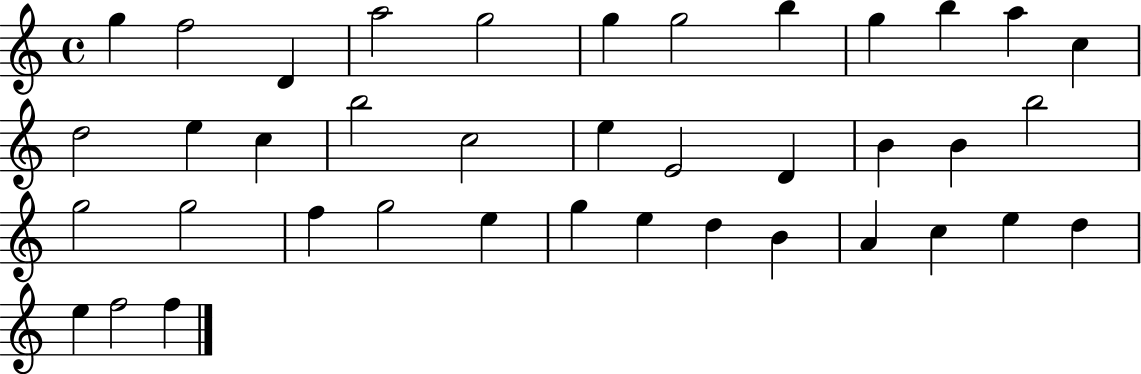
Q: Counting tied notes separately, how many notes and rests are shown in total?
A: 39